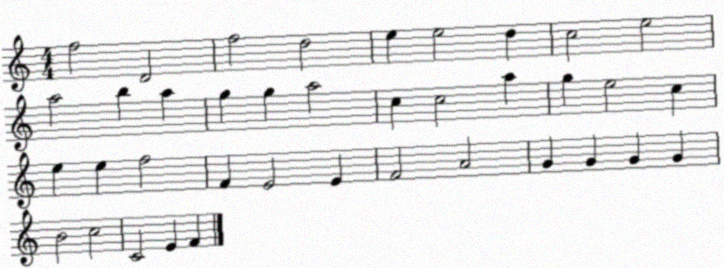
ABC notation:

X:1
T:
M:4/4
L:1/8
K:C
f4 D4 | f4 d4 | e2 e4 d2 | c4 e4 |
a4 b2 a2 | g2 g2 a4 | c2 c4 a2 | g2 e4 c2 |
e2 e2 f4 | F2 E4 E2 | F4 A4 | G2 G2 G2 G2 |
B4 c4 | C4 E2 F2 |]